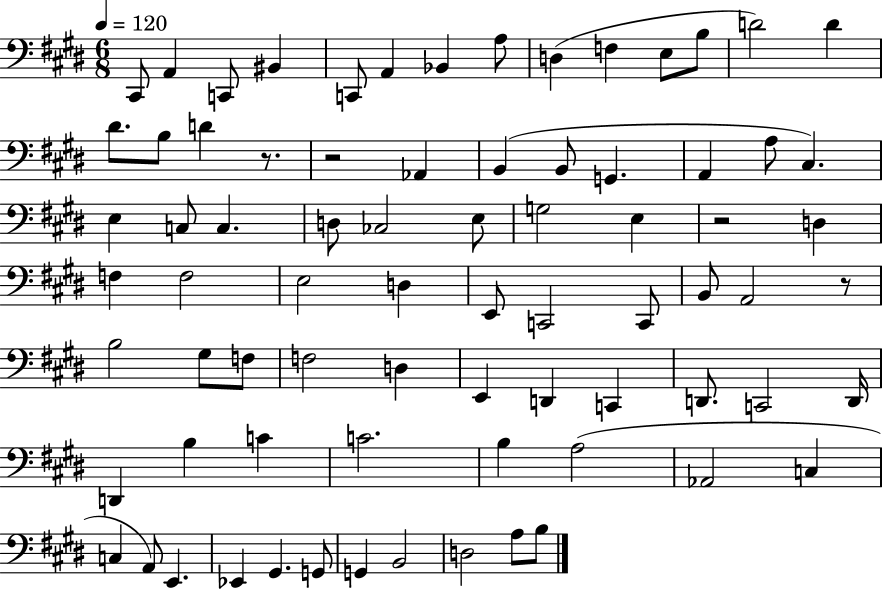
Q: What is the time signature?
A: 6/8